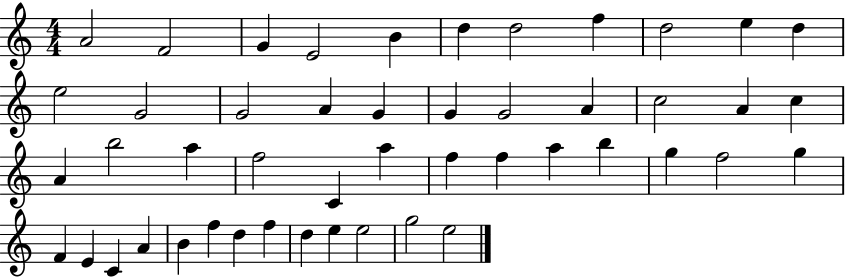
A4/h F4/h G4/q E4/h B4/q D5/q D5/h F5/q D5/h E5/q D5/q E5/h G4/h G4/h A4/q G4/q G4/q G4/h A4/q C5/h A4/q C5/q A4/q B5/h A5/q F5/h C4/q A5/q F5/q F5/q A5/q B5/q G5/q F5/h G5/q F4/q E4/q C4/q A4/q B4/q F5/q D5/q F5/q D5/q E5/q E5/h G5/h E5/h